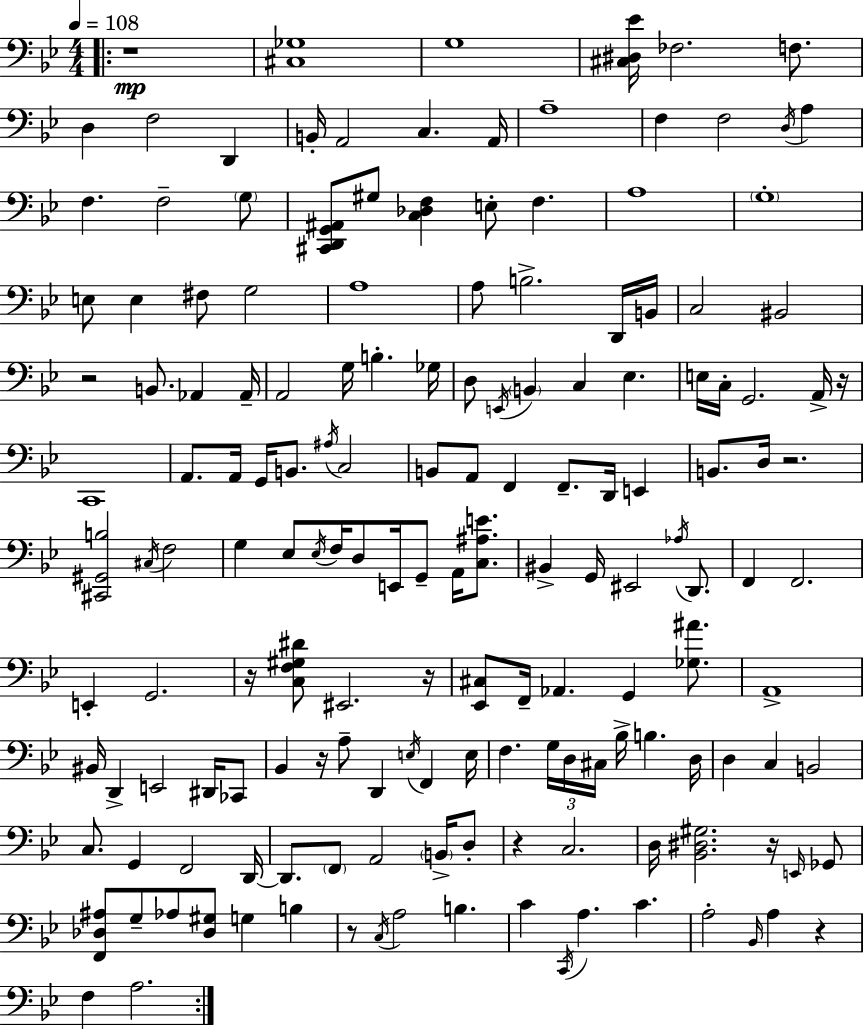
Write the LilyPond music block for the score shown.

{
  \clef bass
  \numericTimeSignature
  \time 4/4
  \key bes \major
  \tempo 4 = 108
  \repeat volta 2 { \bar ".|:" r1\mp | <cis ges>1 | g1 | <cis dis ees'>16 fes2. f8. | \break d4 f2 d,4 | b,16-. a,2 c4. a,16 | a1-- | f4 f2 \acciaccatura { d16 } a4 | \break f4. f2-- \parenthesize g8 | <cis, d, g, ais,>8 gis8 <c des f>4 e8-. f4. | a1 | \parenthesize g1-. | \break e8 e4 fis8 g2 | a1 | a8 b2.-> d,16 b,16 | c2 bis,2 | \break r2 b,8. aes,4 aes,16-- | a,2 g16 b4.-. ges16 | d8 \acciaccatura { e,16 } \parenthesize b,4 c4 ees4. | e16 c16-. g,2. a,16-> r16 | \break c,1 | a,8. a,16 g,16 b,8. \acciaccatura { ais16 } c2 | b,8 a,8 f,4 f,8.-- d,16 e,4 | b,8. d16 r2. | \break <cis, gis, b>2 \acciaccatura { cis16 } f2 | g4 ees8 \acciaccatura { ees16 } f16 d8 e,16 g,8-- a,16 <c ais e'>8. | bis,4-> g,16 eis,2 \acciaccatura { aes16 } d,8. | f,4 f,2. | \break e,4-. g,2. | r16 <c f gis dis'>8 eis,2. r16 | <ees, cis>8 f,16-- aes,4. g,4 <ges ais'>8. | a,1-> | \break bis,16 d,4-> e,2 dis,16 ces,8 | bes,4 r16 a8-- d,4 \acciaccatura { e16 } f,4 e16 | f4. \tuplet 3/2 { g16 d16 cis16 } bes16-> b4. d16 | d4 c4 b,2 | \break c8. g,4 f,2 d,16~ | d,8. \parenthesize f,8 a,2 \parenthesize b,16-> d8-. | r4 c2. | d16 <bes, dis gis>2. r16 \grace { e,16 } ges,8 | \break <f, des ais>8 g8-- aes8 <des gis>8 g4 b4 | r8 \acciaccatura { c16 } a2 b4. | c'4 \acciaccatura { c,16 } a4. c'4. | a2-. \grace { bes,16 } a4 r4 | \break f4 a2. | }
}